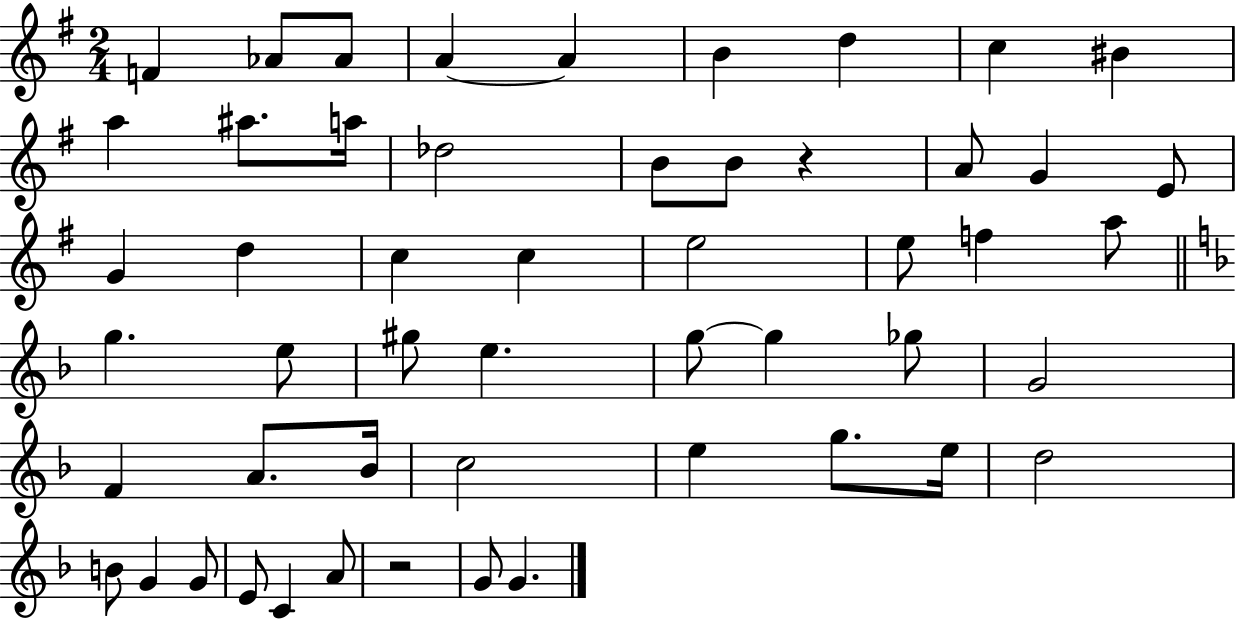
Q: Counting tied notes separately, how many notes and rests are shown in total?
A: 52